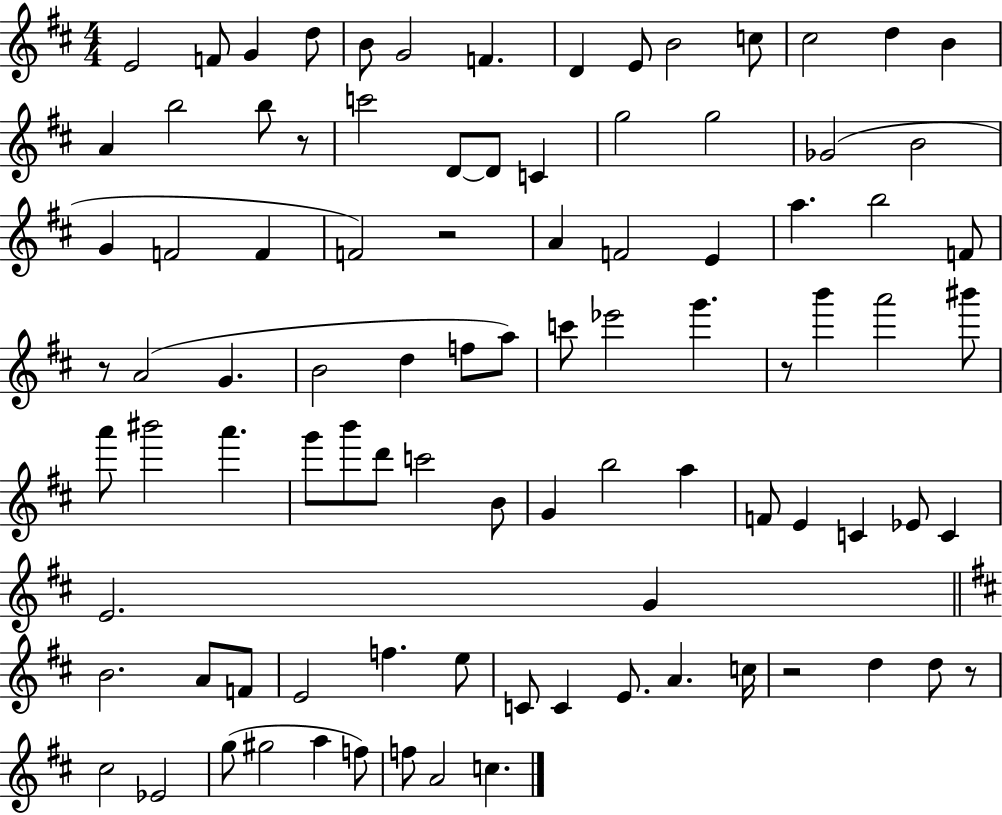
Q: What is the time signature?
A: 4/4